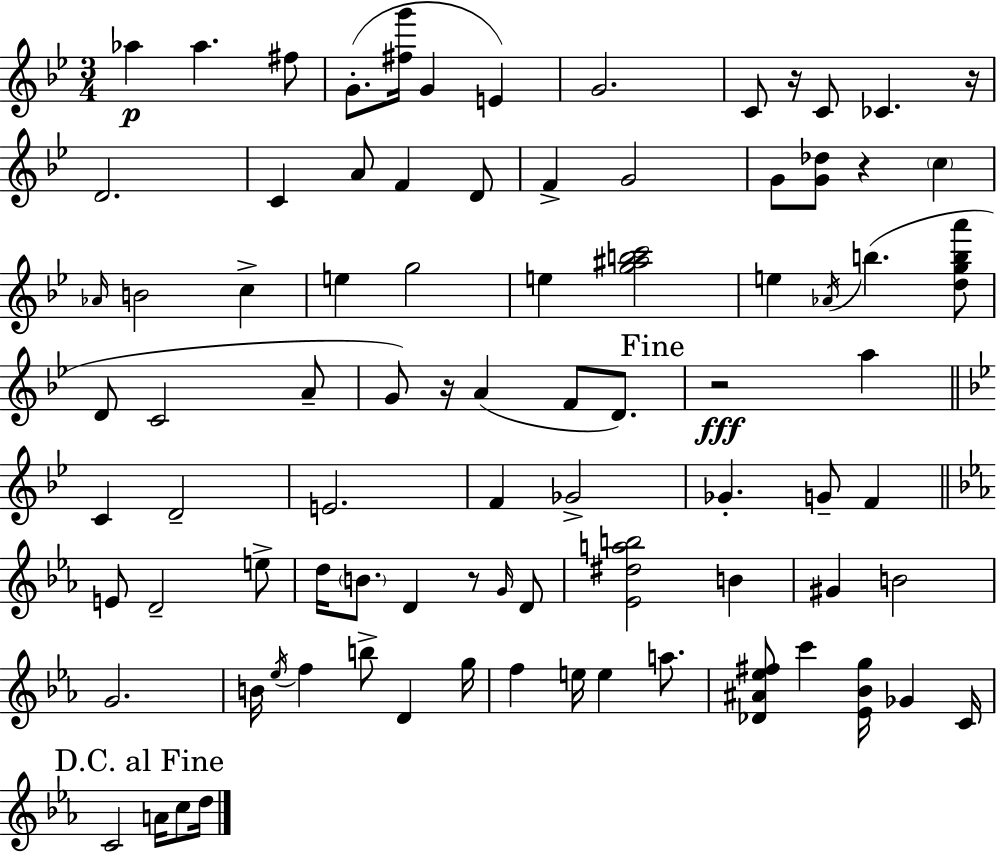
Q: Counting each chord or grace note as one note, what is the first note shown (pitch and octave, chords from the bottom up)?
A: Ab5